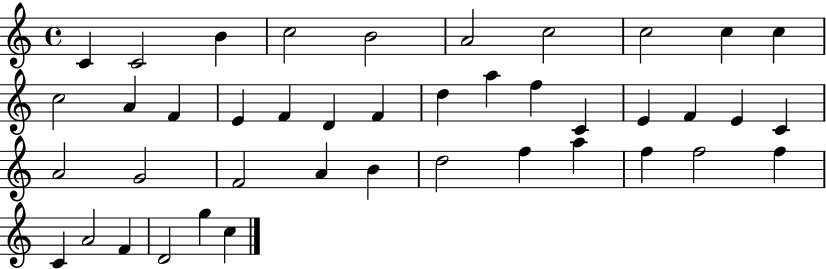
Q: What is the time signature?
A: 4/4